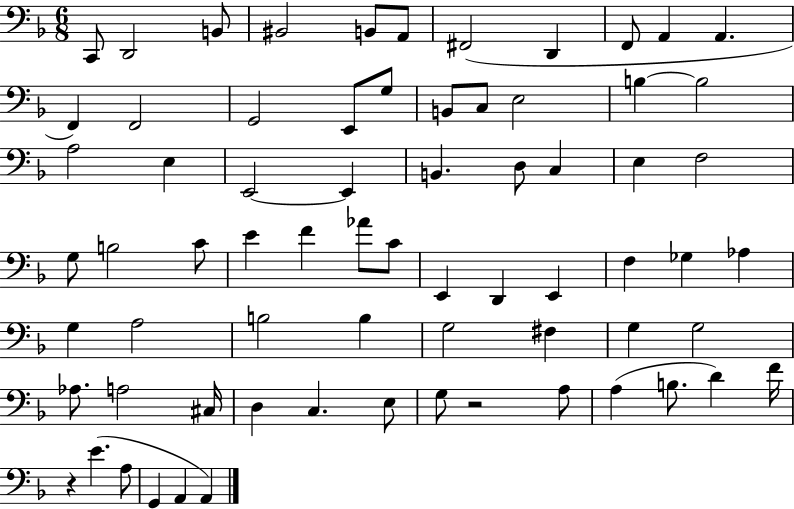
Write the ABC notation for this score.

X:1
T:
M:6/8
L:1/8
K:F clef=bass
C,, D,,4 =B,, | ^B,,4 =B,, A,, | (^F,,4 D,,2 | F,, A,,2 A,,3 |
F,,2) F,,4 | G,,4 E,, G, | =B,, C, E,4 | =B,2- =B,4 |
A,4 E,2 | E,,4- E,,2 | =B,,3 D, C,2 | E,2 F,4 |
G, =B,4 C | E2 F2 _A C | E,,2 D,,2 E,,2 | F,2 _G,2 _A,2 |
G,2 A,4 | =B,4 =B,2 | G,4 ^F,2 | G,2 G,4 |
_A,3/2 =A,4 ^C,/2 | D,2 C,3 E, | G, z4 A, | (A,2 =B,3/2 D2) F/2 |
z2 (E3 A, | G,,2 A,,2 A,,2) |]